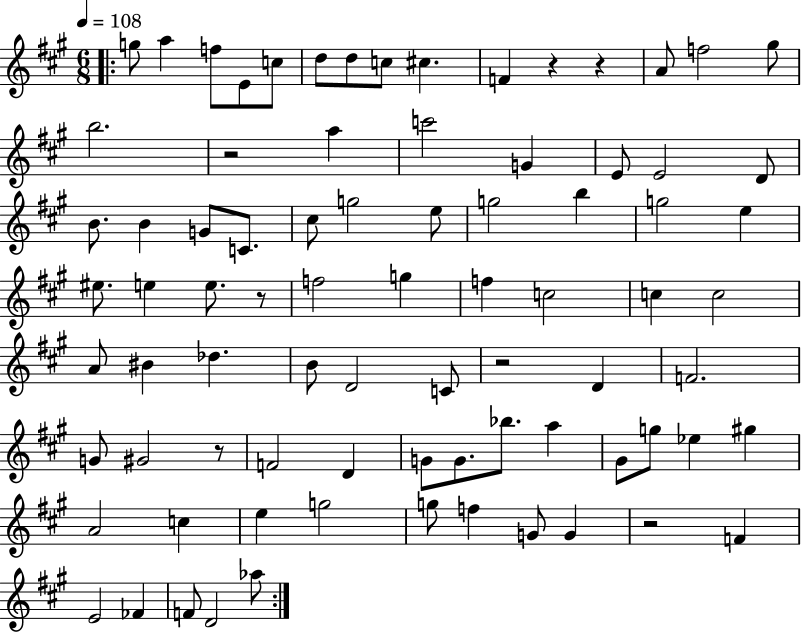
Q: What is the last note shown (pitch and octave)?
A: Ab5